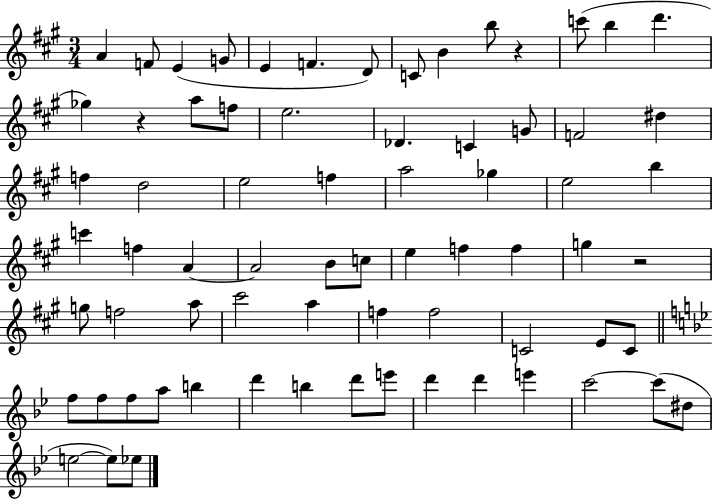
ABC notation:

X:1
T:
M:3/4
L:1/8
K:A
A2 =F (E2 =G | E2 =F3 D) | =C B2 b z2 | (=c' b2 d'3 |
_g2) z2 a =f | e6 | _D3 =C2 =G | =F4 ^d2 |
=f2 d4 | e4 =f2 | a4 _g2 | e4 b2 |
=c'2 =f2 A2- | A4 B =c | e2 =f2 =f2 | =g2 z4 |
=g =f4 a | c'4 a2 | =f2 =f4 | =C4 E =C ||
K:Gm
f f f a =b2 | d'2 =b2 d' =e' | d'2 d'2 =e'2 | c'4- (c' ^d |
=e4- =e) _e |]